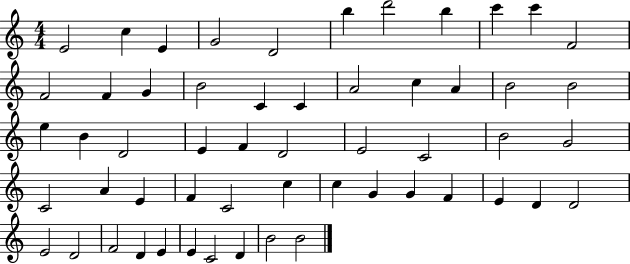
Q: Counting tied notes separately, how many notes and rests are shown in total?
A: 55